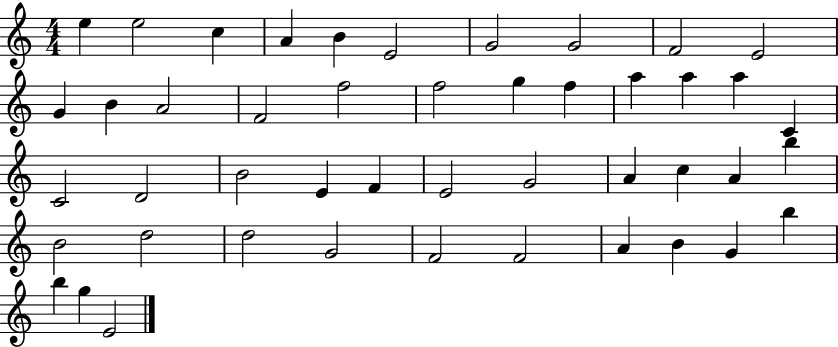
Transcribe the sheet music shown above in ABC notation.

X:1
T:
M:4/4
L:1/8
K:C
e2 e4 c2 | A2 B2 E4 | G4 G4 | F4 E4 |
G2 B2 A4 | F4 f4 | f4 g2 f2 | a2 a2 a2 C2 |
C4 D4 | B4 E2 F2 | E4 G4 | A2 c2 A2 b2 |
B4 d4 | d4 G4 | F4 F4 | A2 B2 G2 b2 |
b2 g2 E4 |]